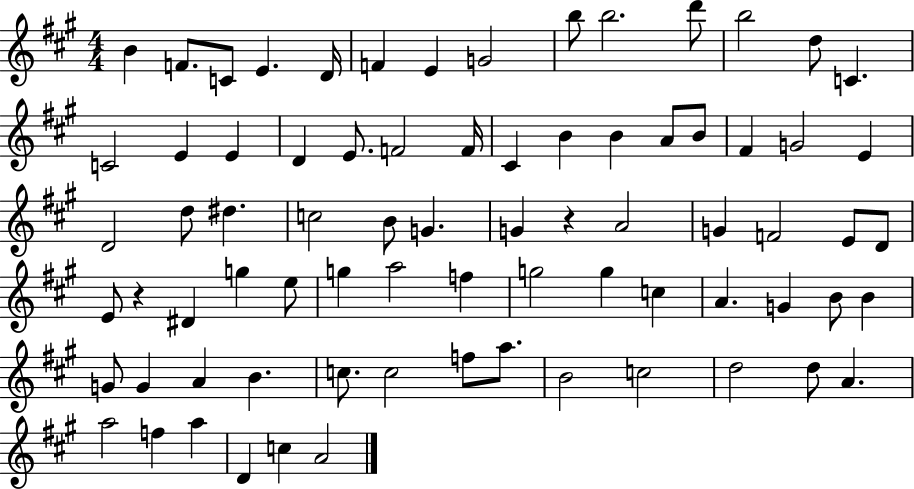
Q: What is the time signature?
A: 4/4